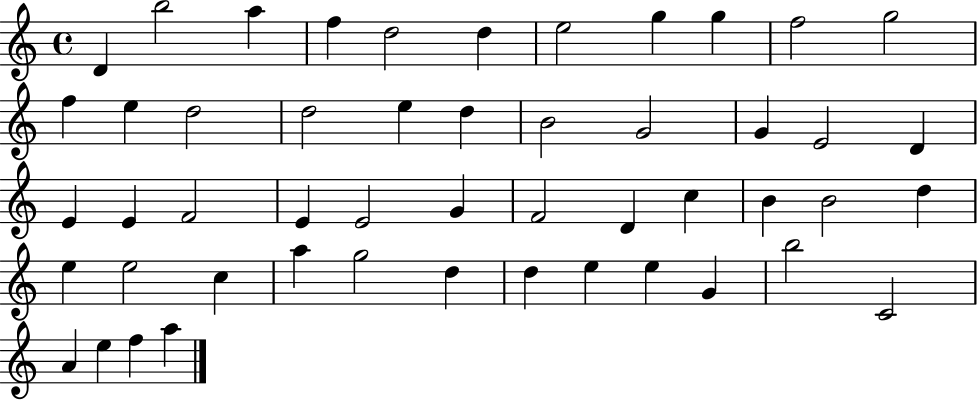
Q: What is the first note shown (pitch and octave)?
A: D4